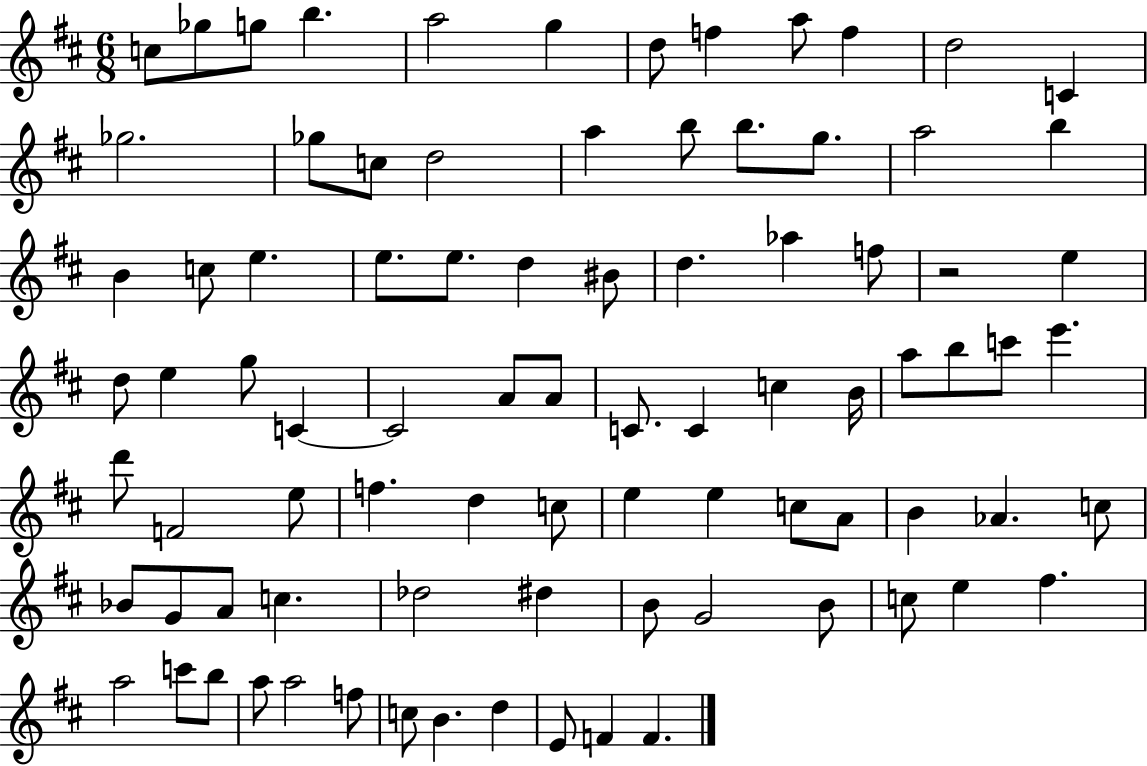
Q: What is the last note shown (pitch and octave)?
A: F4